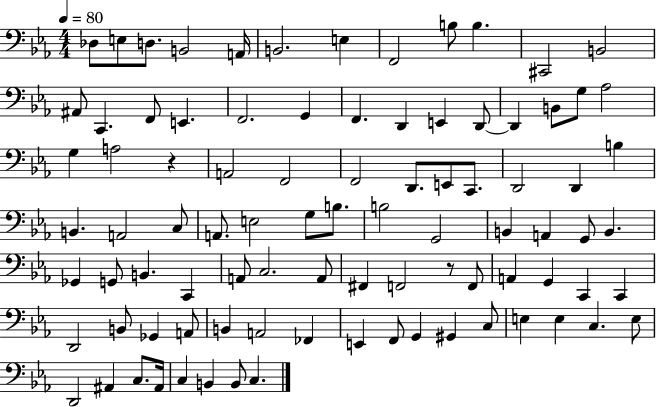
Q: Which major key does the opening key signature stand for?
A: Eb major